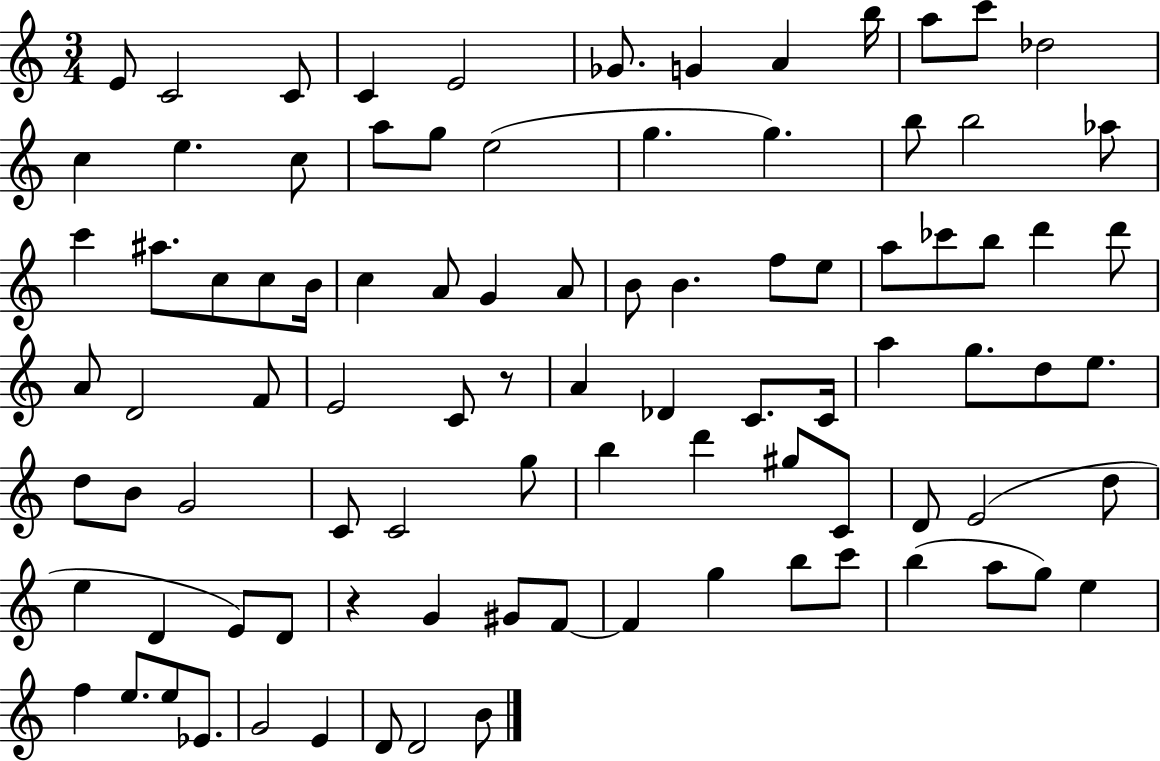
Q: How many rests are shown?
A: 2